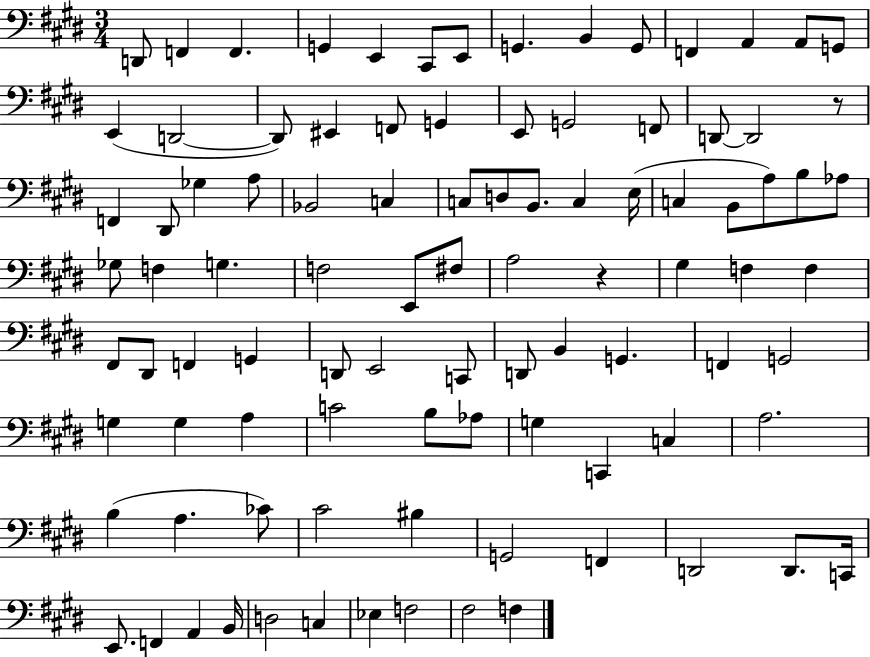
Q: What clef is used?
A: bass